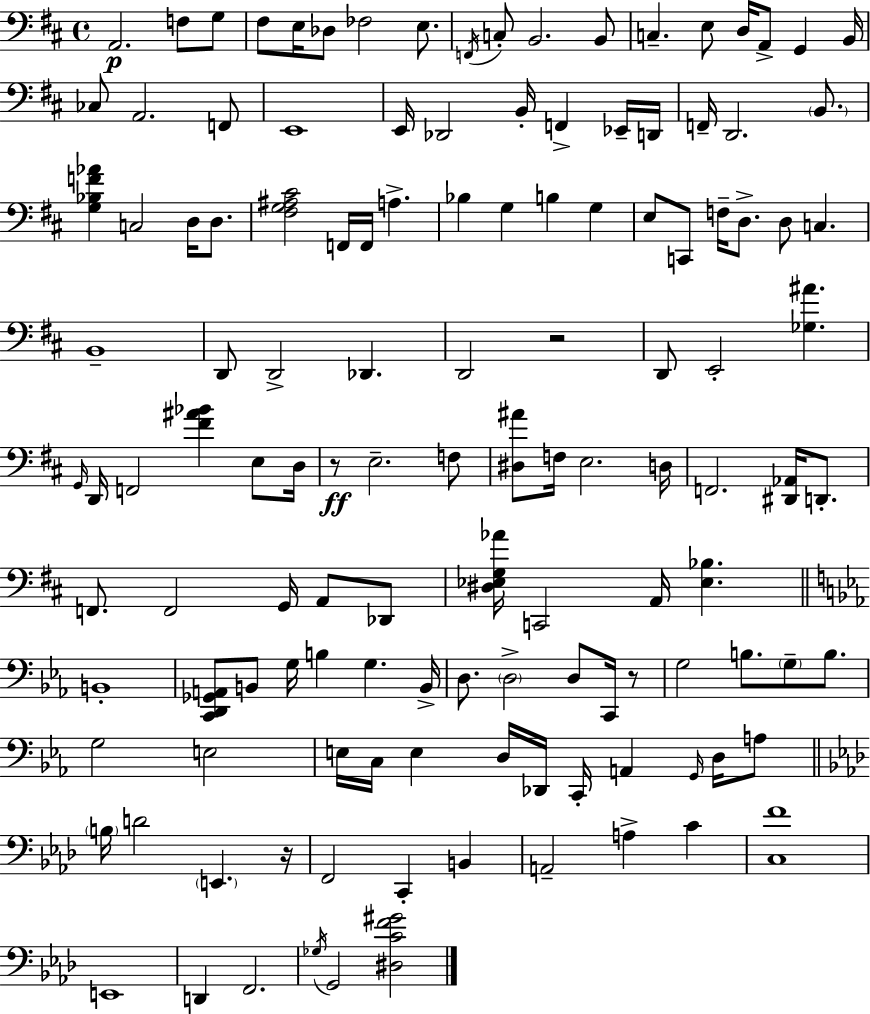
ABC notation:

X:1
T:
M:C
L:1/8
K:D clef=bass
!p!A,,6 =F, G, | F, E,/2 _D, _F,4 E,3/2 | {/=F,,/2} .=C, B,,6 B,, | !tenuto!=C,3 E, D,/2 !accent!A,, G,,2 B,,/2 |
_C, A,,6 =F,, | E,,8 | E,,/2 _D,,4 .B,,/2 !accent!=F,,2 !tenuto!_E,,/2 =D,,/2 | !tenuto!=F,,/2 D,,6 B,,3/2 |
[G,_B,=F_A]2 =C,4 D,/2 D,3/2 | [F,G,^A,C]4 =F,,/2 =F,,/2 !accent!=A,3 | _B,2 G,2 =B,2 G,2 | E, =C,, !tenuto!=F,/2 !accent!D,3/2 D, =C,3 |
!tenuto!B,,8 | D,, !accent!D,,4 _D,,3 | D,,4 z4 | D,, .E,,4 [_G,^A]3 |
{G,,/2} D,,/2 =F,,4 [^F^A_B]2 E, D,/2 | !ff!z !tenuto!E,6 =F, | [^D,^A] =F,/2 E,6 =D,/2 | =F,,6 [^D,,_A,,]/2 .=D,,3/2 |
=F,,3/2 =F,,4 G,,/2 A,, _D,, | [^D,_E,G,_A]/2 =C,,4 =A,,/2 [_E,_B,]3 ||
K:Cm clef=bass
.=B,,8 | [C,,D,,_G,,=A,,] =B,, =G,/2 =B,2 =G,3 !accent!=B,,/2 | D,3/2 !accent!D,4 D, C,,/2 z | G,4 =B,3/2 !tenuto!G, =B,3/2 |
G,4 =E,4 | =E,/2 C,/2 =E,2 D,/2 _D,,/2 .C,,/2 =A,,2 {G,,/2} =D,/2 =A, ||
K:Fm clef=bass
=B,/2 =D4 =E,,3 z/2 | F,,4 .C,,2 =B,,2 | !tenuto!=A,,4 !accent!=A,2 C2 | [C,F]8 |
=E,,8 | =D,,2 F,,6 | {/_G,/2} =G,,4 [^D,CF^G]4 |]